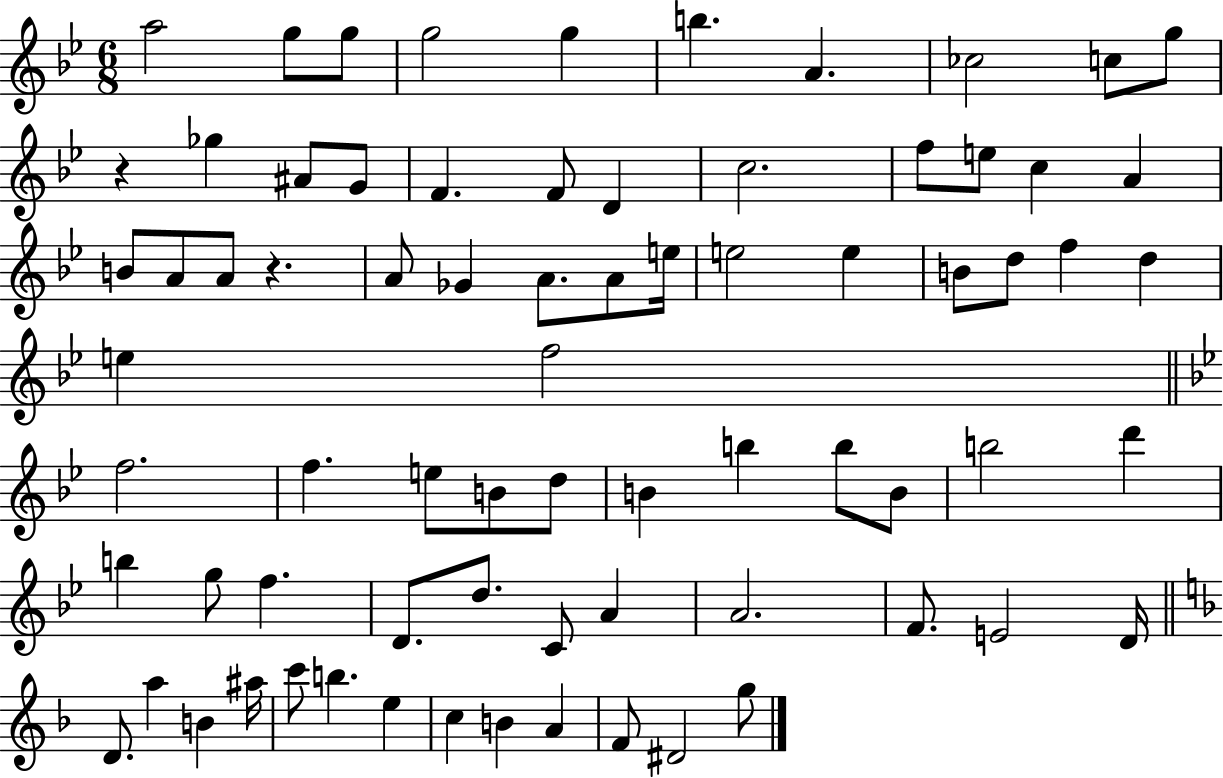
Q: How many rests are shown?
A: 2